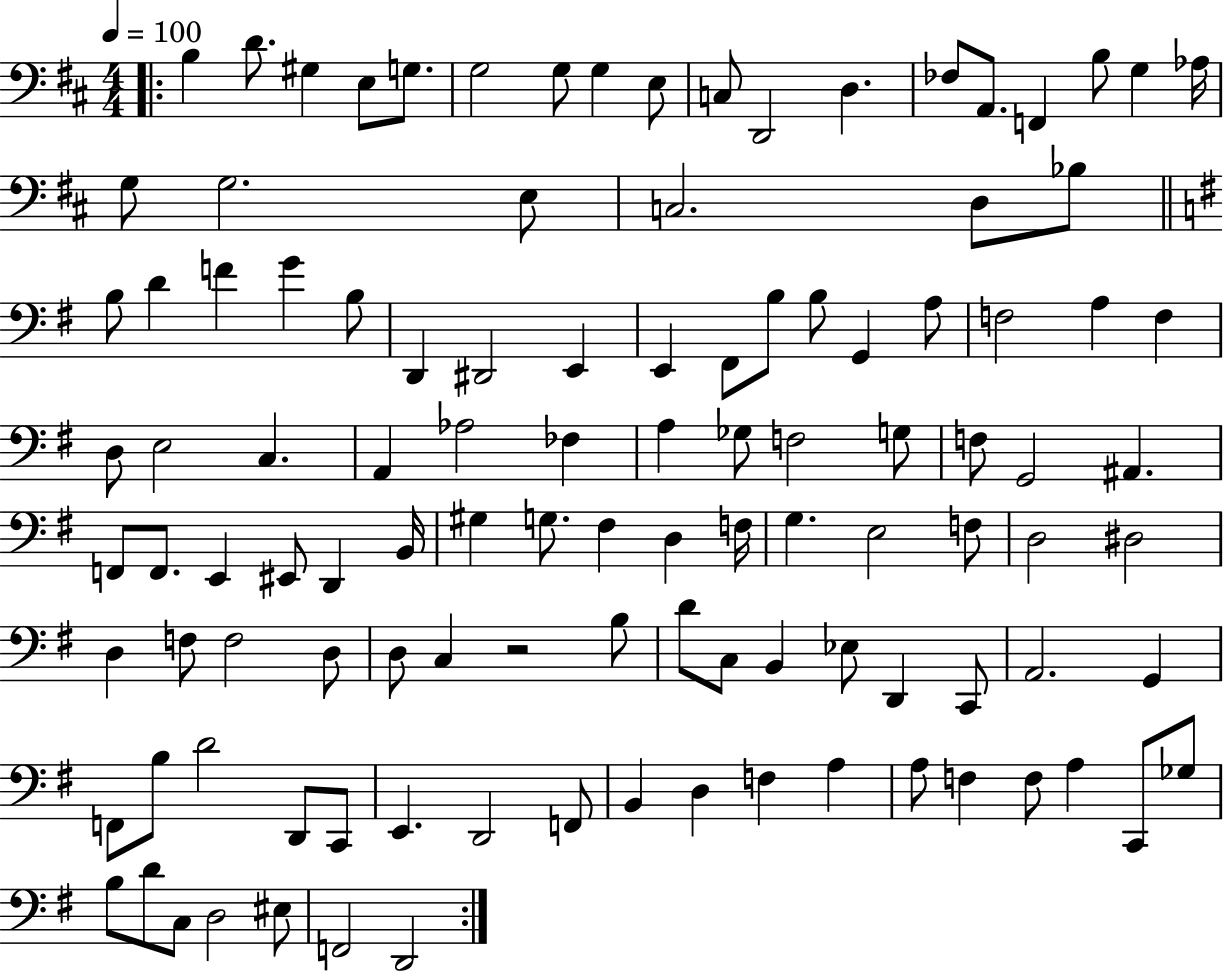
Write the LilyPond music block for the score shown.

{
  \clef bass
  \numericTimeSignature
  \time 4/4
  \key d \major
  \tempo 4 = 100
  \repeat volta 2 { \bar ".|:" b4 d'8. gis4 e8 g8. | g2 g8 g4 e8 | c8 d,2 d4. | fes8 a,8. f,4 b8 g4 aes16 | \break g8 g2. e8 | c2. d8 bes8 | \bar "||" \break \key g \major b8 d'4 f'4 g'4 b8 | d,4 dis,2 e,4 | e,4 fis,8 b8 b8 g,4 a8 | f2 a4 f4 | \break d8 e2 c4. | a,4 aes2 fes4 | a4 ges8 f2 g8 | f8 g,2 ais,4. | \break f,8 f,8. e,4 eis,8 d,4 b,16 | gis4 g8. fis4 d4 f16 | g4. e2 f8 | d2 dis2 | \break d4 f8 f2 d8 | d8 c4 r2 b8 | d'8 c8 b,4 ees8 d,4 c,8 | a,2. g,4 | \break f,8 b8 d'2 d,8 c,8 | e,4. d,2 f,8 | b,4 d4 f4 a4 | a8 f4 f8 a4 c,8 ges8 | \break b8 d'8 c8 d2 eis8 | f,2 d,2 | }
}